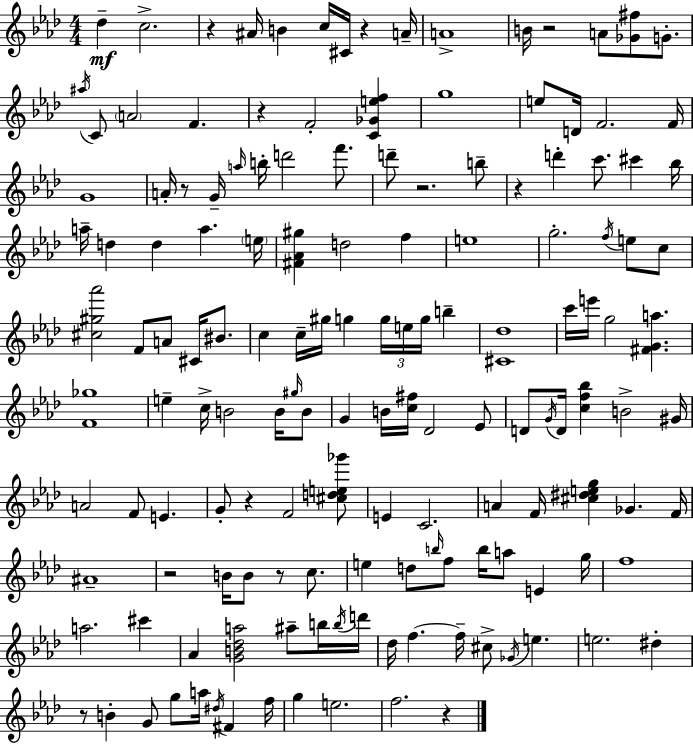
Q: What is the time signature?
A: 4/4